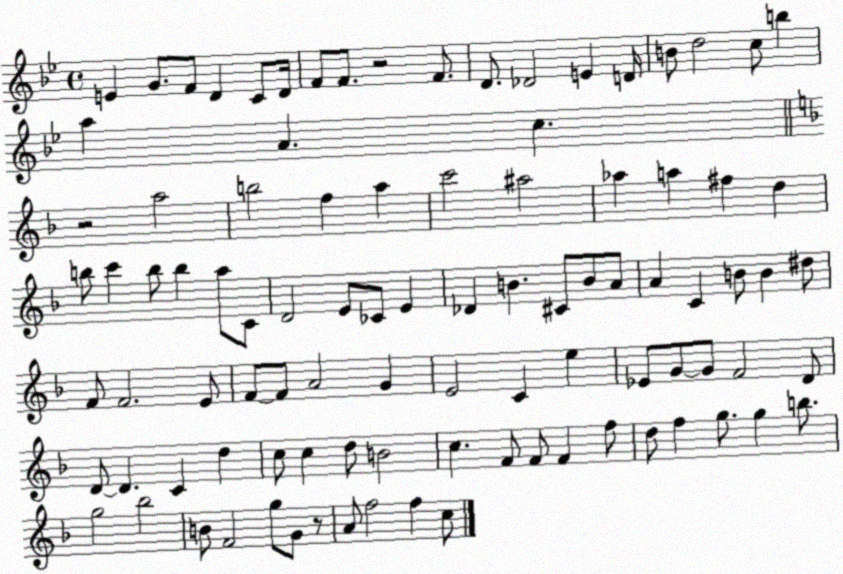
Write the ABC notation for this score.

X:1
T:
M:C
L:1/8
K:Bb
=E2 G3/2 F D2 C D/2 | F F3/2 z4 F3/2 | D3/2 _D4 =E2 =D/2 | =B d4 c =b2 |
a2 A3 c3 ||
K:F
z4 a4 | =b4 f2 a2 | c'4 ^a4 | _a2 =a2 ^f2 d2 |
=b c'2 =b =b2 a C | D4 E _C E2 | _D2 =B3 ^C =B A | A2 C2 =B =B2 ^d |
F F6 E | F- F A4 G2 | E4 C2 e2 | _E G- G F4 D |
D- D3 C2 d2 | c c2 d =B4 | c3 F F F2 f | d f2 g3/2 g2 =b3/2 |
g4 b4 | =B F4 g G z | A f4 f2 c |]